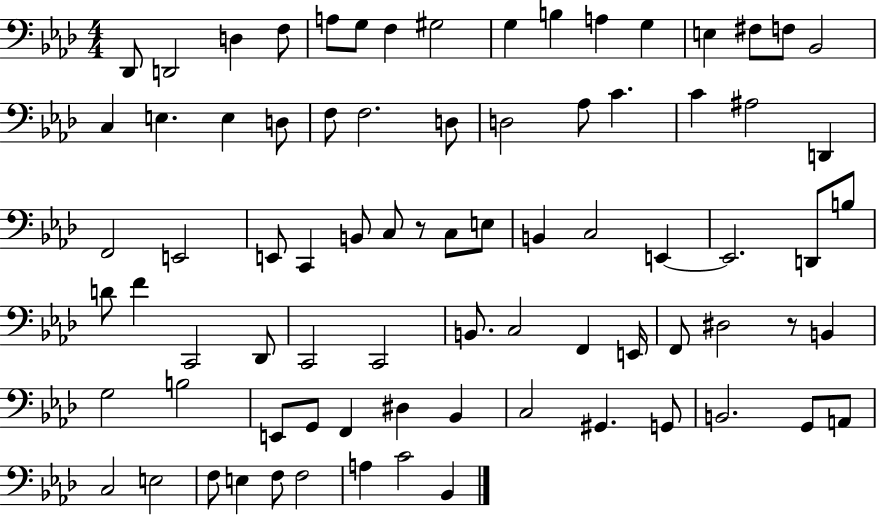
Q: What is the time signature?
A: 4/4